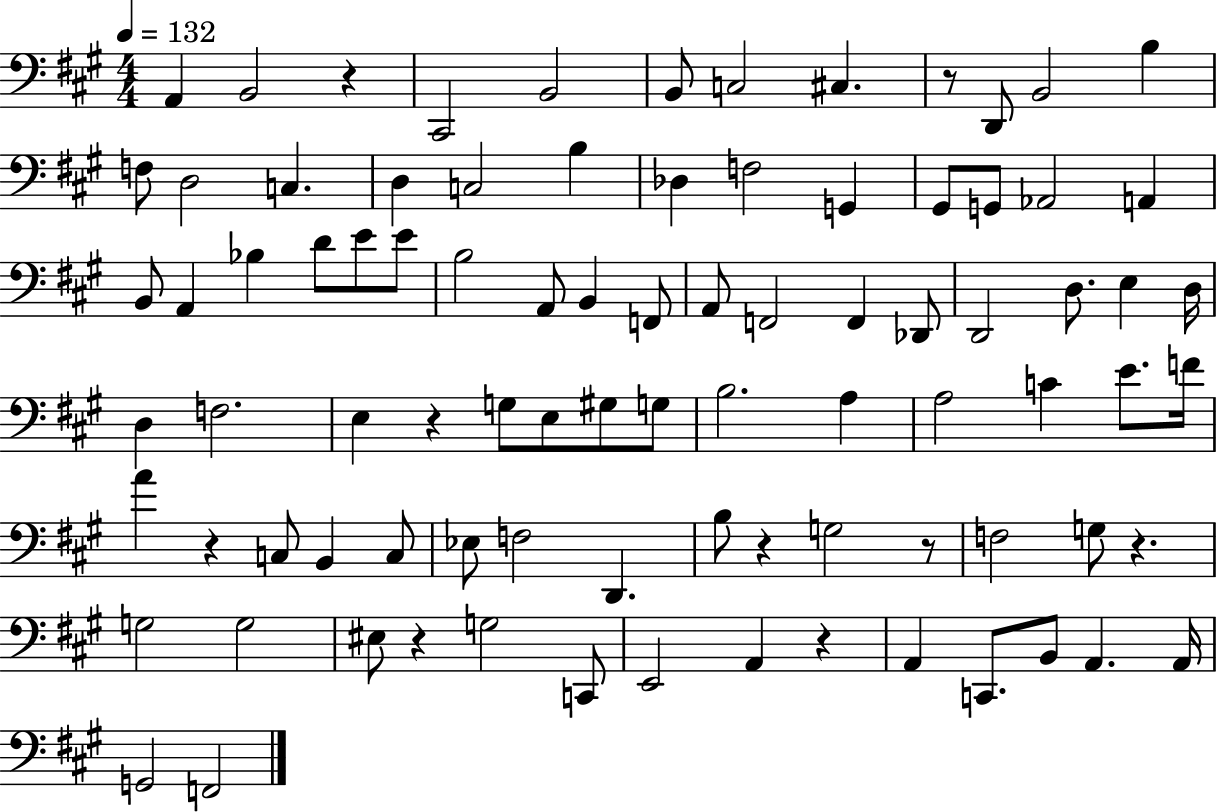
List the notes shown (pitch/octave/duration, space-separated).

A2/q B2/h R/q C#2/h B2/h B2/e C3/h C#3/q. R/e D2/e B2/h B3/q F3/e D3/h C3/q. D3/q C3/h B3/q Db3/q F3/h G2/q G#2/e G2/e Ab2/h A2/q B2/e A2/q Bb3/q D4/e E4/e E4/e B3/h A2/e B2/q F2/e A2/e F2/h F2/q Db2/e D2/h D3/e. E3/q D3/s D3/q F3/h. E3/q R/q G3/e E3/e G#3/e G3/e B3/h. A3/q A3/h C4/q E4/e. F4/s A4/q R/q C3/e B2/q C3/e Eb3/e F3/h D2/q. B3/e R/q G3/h R/e F3/h G3/e R/q. G3/h G3/h E#3/e R/q G3/h C2/e E2/h A2/q R/q A2/q C2/e. B2/e A2/q. A2/s G2/h F2/h